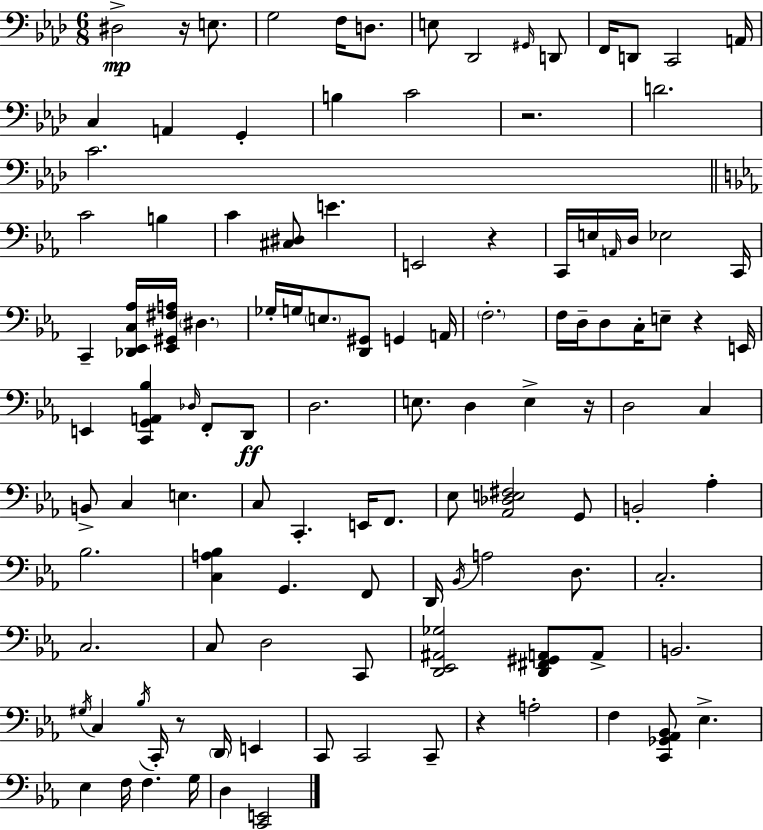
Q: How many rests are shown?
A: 7